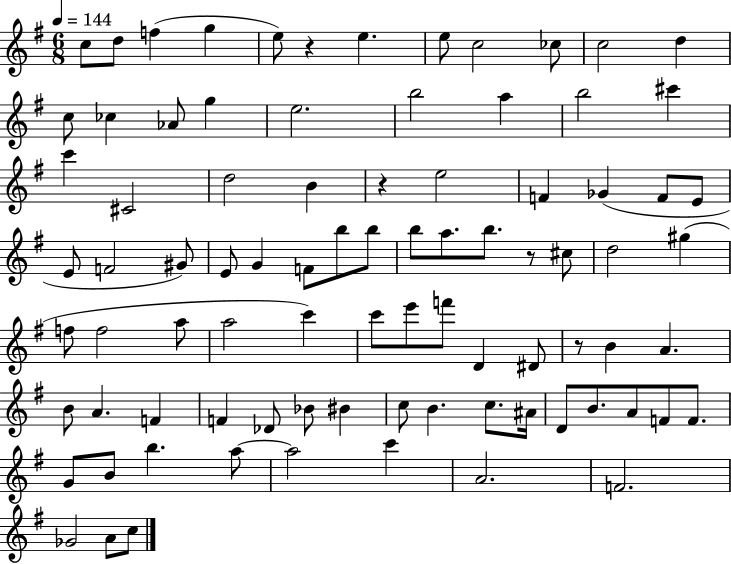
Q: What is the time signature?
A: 6/8